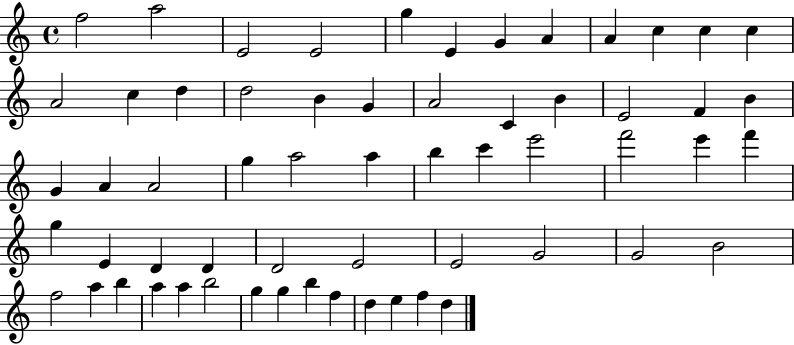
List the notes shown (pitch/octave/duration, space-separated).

F5/h A5/h E4/h E4/h G5/q E4/q G4/q A4/q A4/q C5/q C5/q C5/q A4/h C5/q D5/q D5/h B4/q G4/q A4/h C4/q B4/q E4/h F4/q B4/q G4/q A4/q A4/h G5/q A5/h A5/q B5/q C6/q E6/h F6/h E6/q F6/q G5/q E4/q D4/q D4/q D4/h E4/h E4/h G4/h G4/h B4/h F5/h A5/q B5/q A5/q A5/q B5/h G5/q G5/q B5/q F5/q D5/q E5/q F5/q D5/q